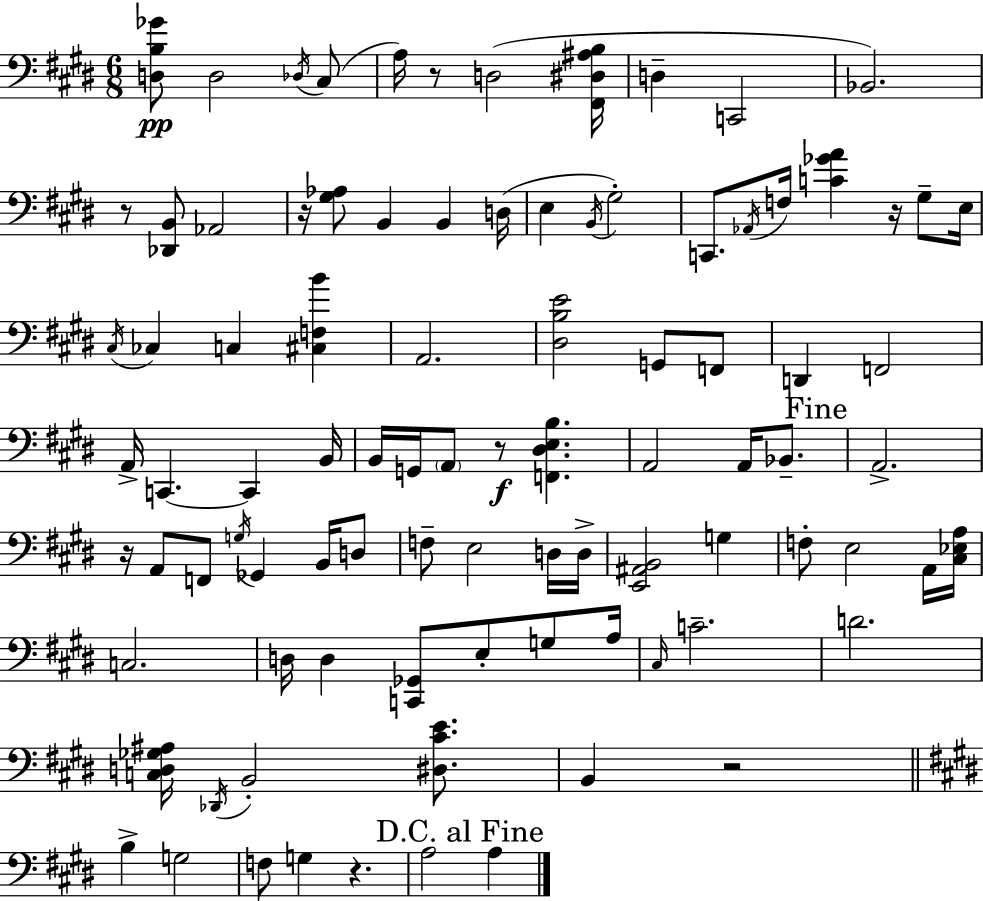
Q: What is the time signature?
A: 6/8